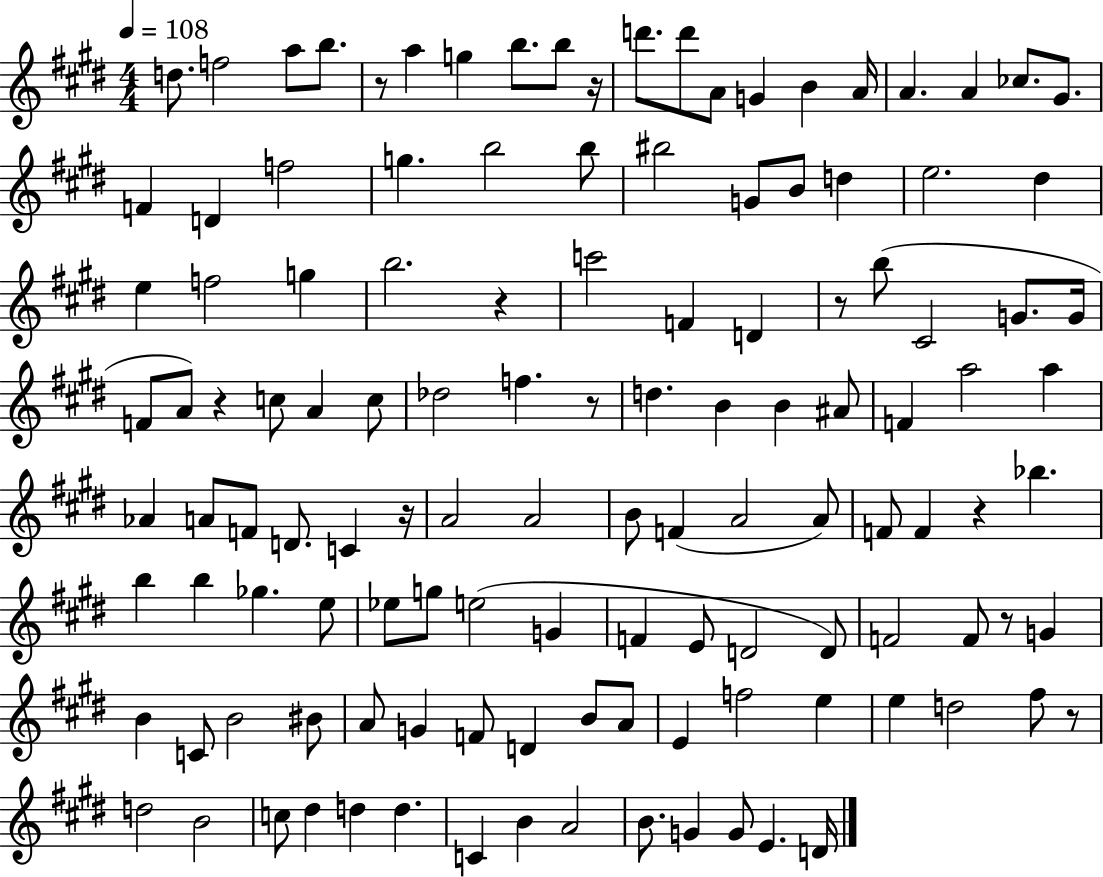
D5/e. F5/h A5/e B5/e. R/e A5/q G5/q B5/e. B5/e R/s D6/e. D6/e A4/e G4/q B4/q A4/s A4/q. A4/q Cb5/e. G#4/e. F4/q D4/q F5/h G5/q. B5/h B5/e B#5/h G4/e B4/e D5/q E5/h. D#5/q E5/q F5/h G5/q B5/h. R/q C6/h F4/q D4/q R/e B5/e C#4/h G4/e. G4/s F4/e A4/e R/q C5/e A4/q C5/e Db5/h F5/q. R/e D5/q. B4/q B4/q A#4/e F4/q A5/h A5/q Ab4/q A4/e F4/e D4/e. C4/q R/s A4/h A4/h B4/e F4/q A4/h A4/e F4/e F4/q R/q Bb5/q. B5/q B5/q Gb5/q. E5/e Eb5/e G5/e E5/h G4/q F4/q E4/e D4/h D4/e F4/h F4/e R/e G4/q B4/q C4/e B4/h B#4/e A4/e G4/q F4/e D4/q B4/e A4/e E4/q F5/h E5/q E5/q D5/h F#5/e R/e D5/h B4/h C5/e D#5/q D5/q D5/q. C4/q B4/q A4/h B4/e. G4/q G4/e E4/q. D4/s